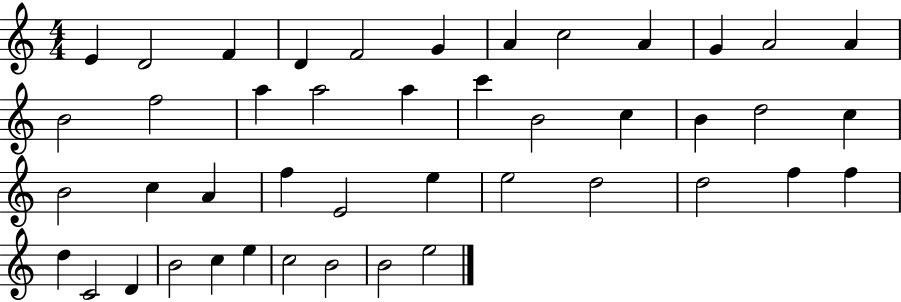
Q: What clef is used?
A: treble